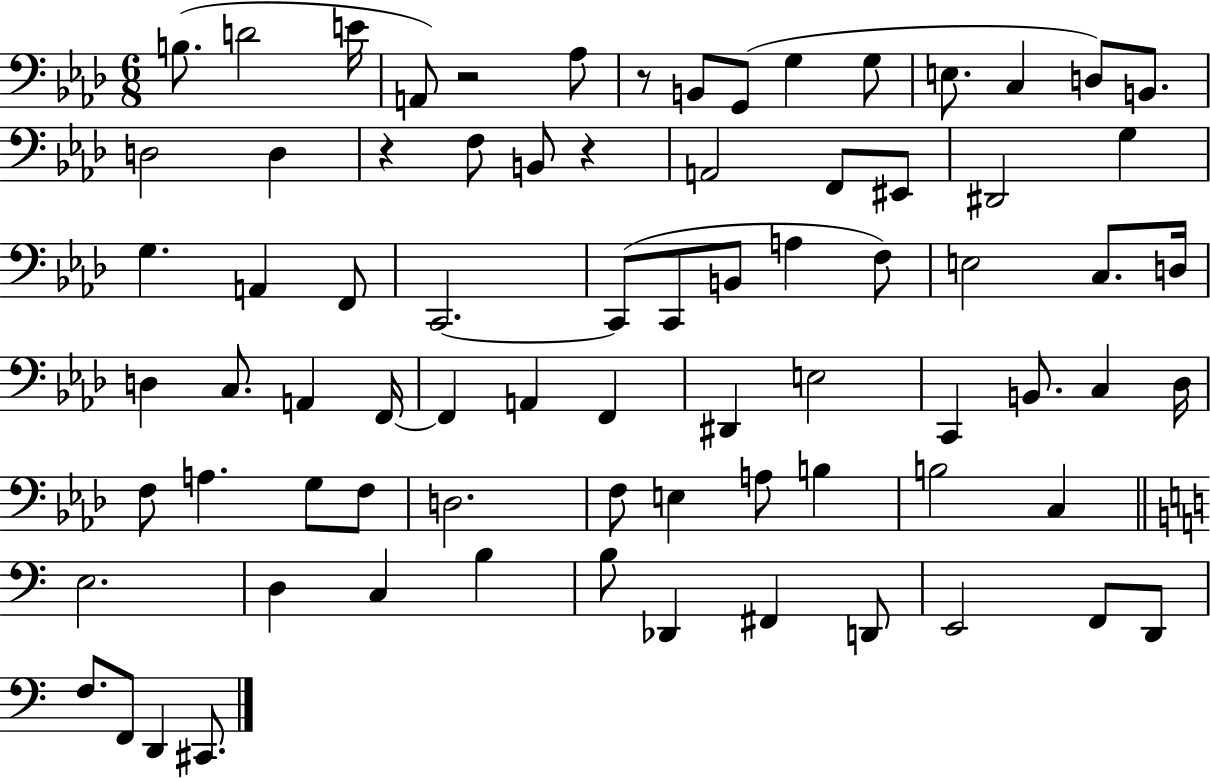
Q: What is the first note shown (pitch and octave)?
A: B3